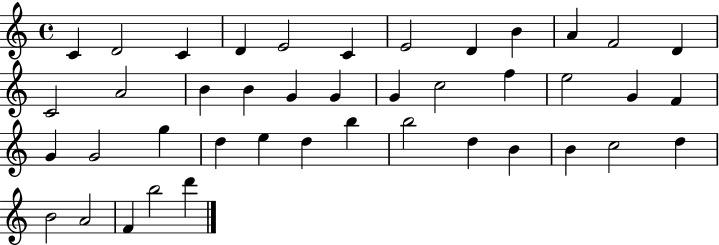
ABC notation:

X:1
T:
M:C
L:1/8
K:C
C2 D4 C2 | D2 E4 C2 | E4 D2 B2 | A2 F4 D2 |
C4 A4 | B2 B2 G2 G2 | G2 c4 f2 | e4 G2 F2 |
G2 G4 g2 | d2 e2 d2 b2 | b4 d2 B2 | B2 c4 d2 |
B4 A4 | F2 b4 d'2 |]